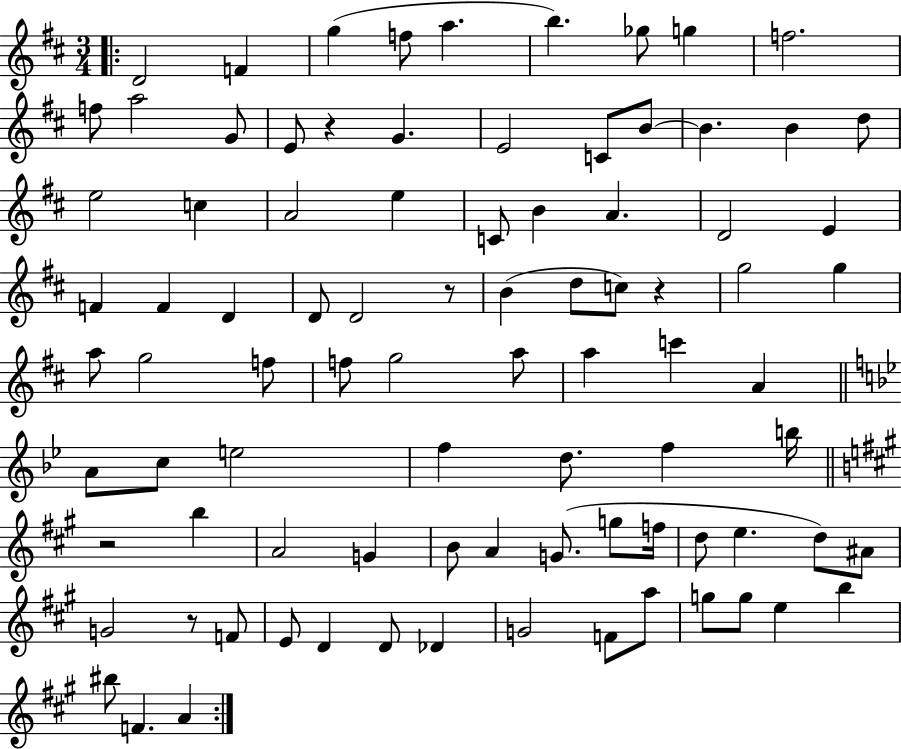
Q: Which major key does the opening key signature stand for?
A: D major